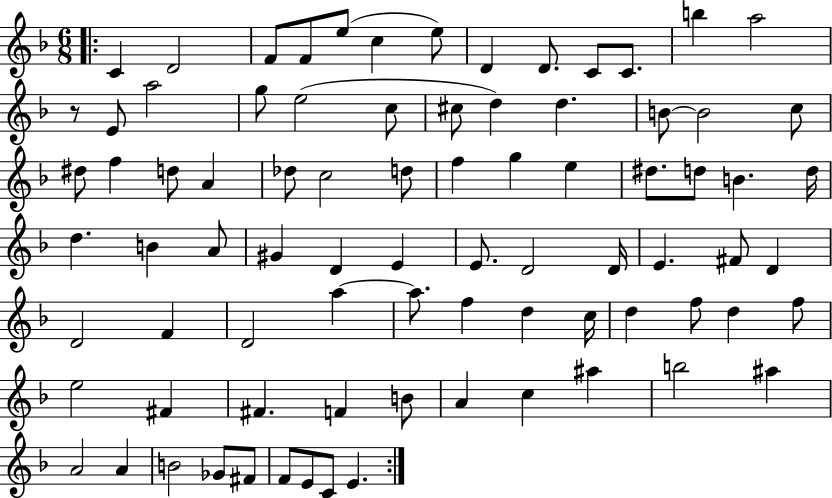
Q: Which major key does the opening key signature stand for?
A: F major